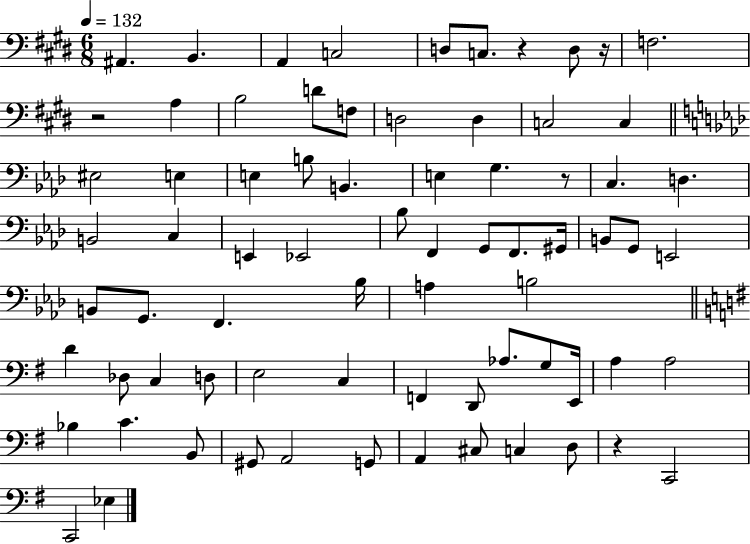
X:1
T:
M:6/8
L:1/8
Q:1/4=132
K:E clef=bass
^A,,3 B,,3 | A,,2 =C,4 | =D, =C,3/2 z2 =D, z/2 | =F,6 |
z4 A,2 | B,4 =D =F, | =D,4 =D,2 | =C,4 =C,2 ||
K:Ab clef=bass
^E,4 =E,2 | =E,2 =B, =B,,3 | =E,2 G,3 z | C,3 =D,3 |
=B,,4 C,2 | =E,,2 _E,,4 | B, F,,2 G,, F,,3/2 ^G,,/2 | =B,, G,, =E,,4 |
=B,, G,,3/2 F,,3 _B,/2 | =A,2 =B,4 ||
K:G clef=bass
D2 _D, C,2 =D, | E,4 C,2 | =F,,2 D,, _A,3/2 G, E,,/2 | A,2 A,4 |
_B,2 C3 =B,, | ^G,, A,,4 =G,, | A,,2 ^C, =C,2 D, | z2 C,,4 |
C,,4 _E,2 |]